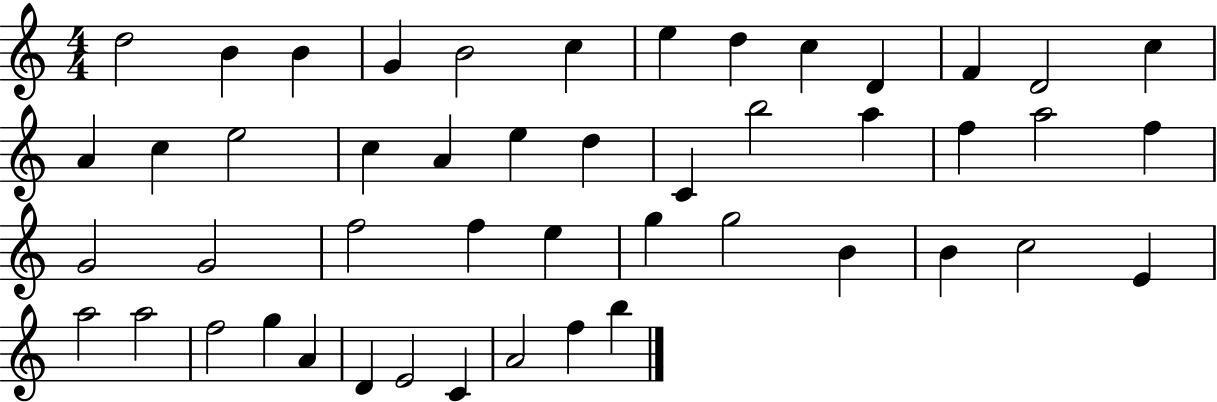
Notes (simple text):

D5/h B4/q B4/q G4/q B4/h C5/q E5/q D5/q C5/q D4/q F4/q D4/h C5/q A4/q C5/q E5/h C5/q A4/q E5/q D5/q C4/q B5/h A5/q F5/q A5/h F5/q G4/h G4/h F5/h F5/q E5/q G5/q G5/h B4/q B4/q C5/h E4/q A5/h A5/h F5/h G5/q A4/q D4/q E4/h C4/q A4/h F5/q B5/q